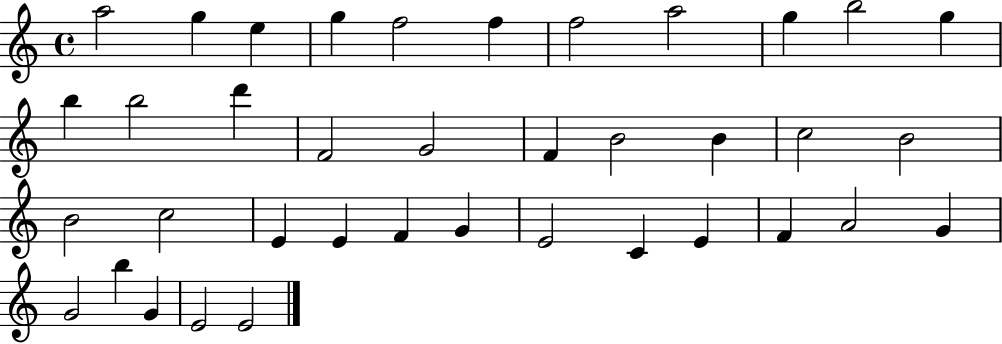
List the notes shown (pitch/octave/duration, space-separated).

A5/h G5/q E5/q G5/q F5/h F5/q F5/h A5/h G5/q B5/h G5/q B5/q B5/h D6/q F4/h G4/h F4/q B4/h B4/q C5/h B4/h B4/h C5/h E4/q E4/q F4/q G4/q E4/h C4/q E4/q F4/q A4/h G4/q G4/h B5/q G4/q E4/h E4/h